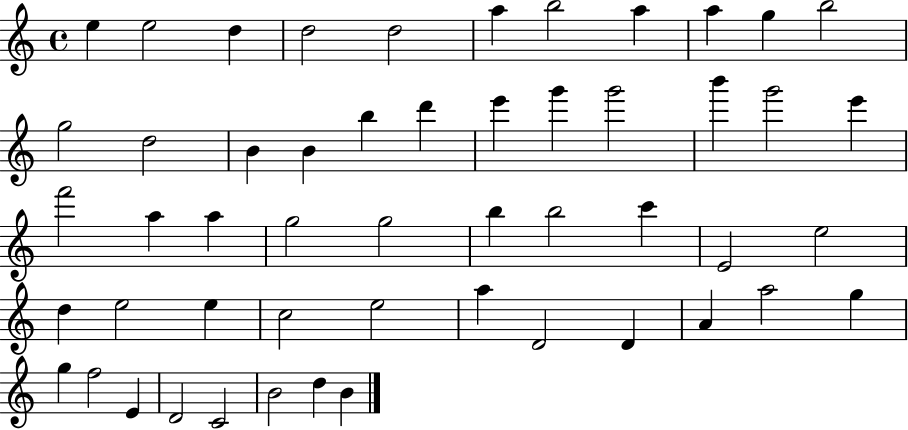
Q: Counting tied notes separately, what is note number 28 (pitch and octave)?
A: G5